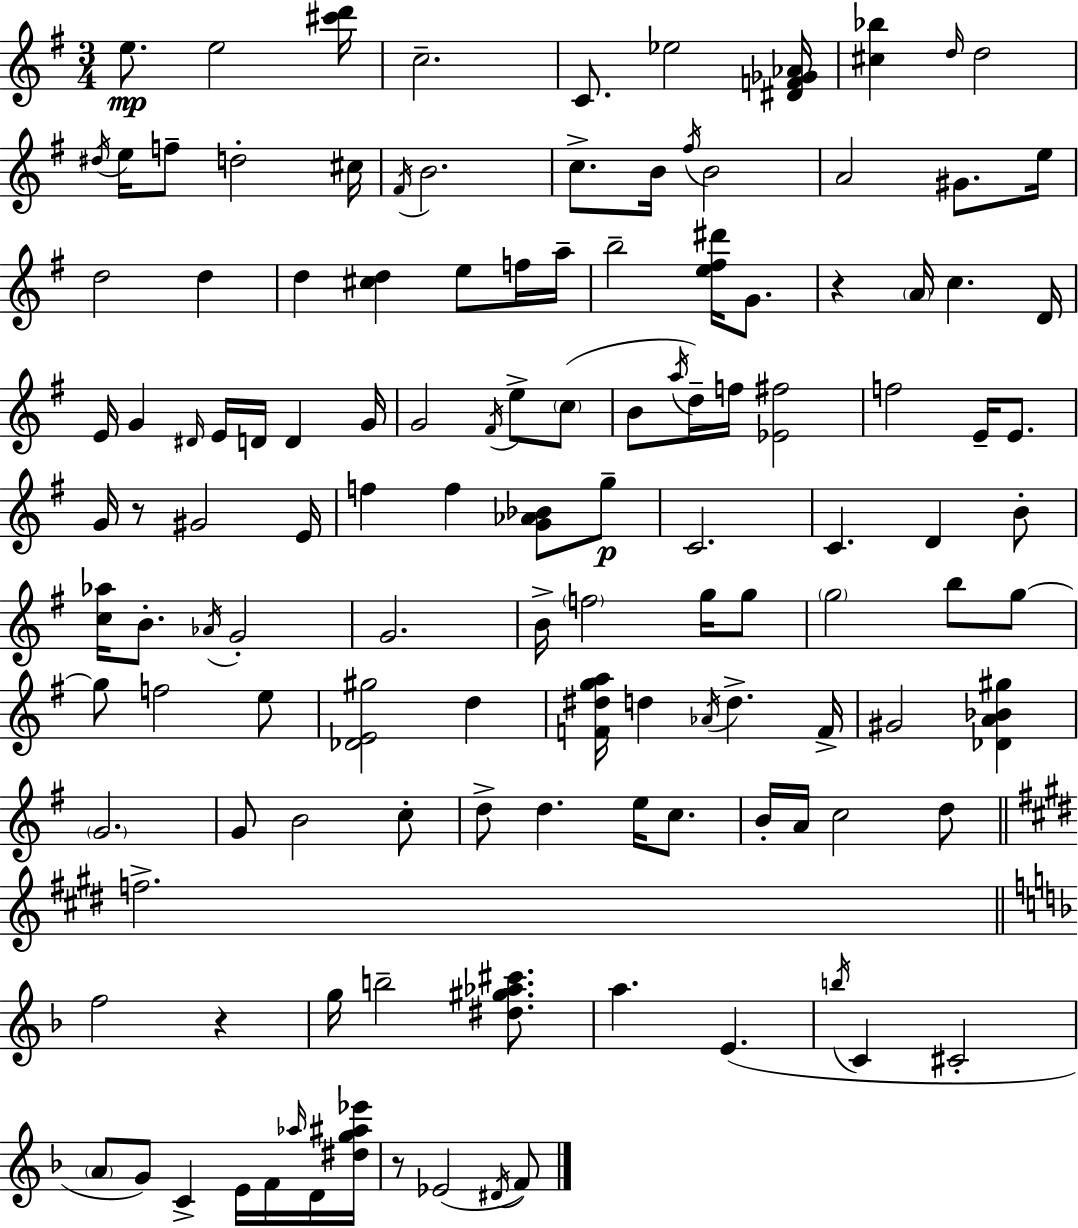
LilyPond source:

{
  \clef treble
  \numericTimeSignature
  \time 3/4
  \key g \major
  e''8.\mp e''2 <cis''' d'''>16 | c''2.-- | c'8. ees''2 <dis' f' ges' aes'>16 | <cis'' bes''>4 \grace { d''16 } d''2 | \break \acciaccatura { dis''16 } e''16 f''8-- d''2-. cis''16 | \acciaccatura { fis'16 } b'2. | c''8.-> b'16 \acciaccatura { fis''16 } b'2 | a'2 gis'8. e''16 | \break d''2 d''4 | d''4 <cis'' d''>4 e''8 f''16 a''16-- | b''2-- <e'' fis'' dis'''>16 g'8. | r4 \parenthesize a'16 c''4. d'16 | \break e'16 g'4 \grace { dis'16 } e'16 d'16 d'4 g'16 | g'2 \acciaccatura { fis'16 } e''8-> \parenthesize c''8( | b'8 \acciaccatura { a''16 }) d''16-- f''16 <ees' fis''>2 | f''2 e'16-- e'8. | \break g'16 r8 gis'2 e'16 | f''4 f''4 <g' aes' bes'>8 g''8--\p | c'2. | c'4. d'4 b'8-. | \break <c'' aes''>16 b'8.-. \acciaccatura { aes'16 } g'2-. | g'2. | b'16-> \parenthesize f''2 g''16 g''8 | \parenthesize g''2 b''8 g''8~ | \break g''8 f''2 e''8 | <des' e' gis''>2 d''4 | <f' dis'' g'' a''>16 d''4 \acciaccatura { aes'16 } d''4.-> f'16-> | gis'2 <des' a' bes' gis''>4 | \break \parenthesize g'2. | g'8 b'2 c''8-. | d''8-> d''4. e''16 c''8. | b'16-. a'16 c''2 d''8 | \break \bar "||" \break \key e \major f''2.-> | \bar "||" \break \key d \minor f''2 r4 | g''16 b''2-- <dis'' gis'' aes'' cis'''>8. | a''4. e'4.( | \acciaccatura { b''16 } c'4 cis'2-. | \break \parenthesize a'8 g'8) c'4-> e'16 f'16 \grace { aes''16 } d'16 <dis'' g'' ais'' ees'''>16 | r8 ees'2( \acciaccatura { dis'16 } f'8) | \bar "|."
}